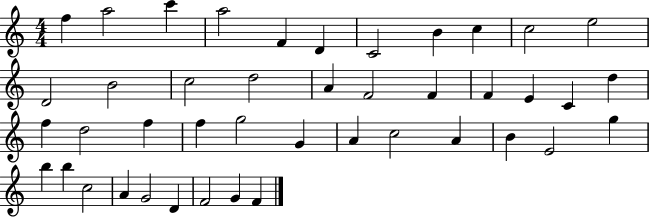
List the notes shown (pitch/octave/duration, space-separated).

F5/q A5/h C6/q A5/h F4/q D4/q C4/h B4/q C5/q C5/h E5/h D4/h B4/h C5/h D5/h A4/q F4/h F4/q F4/q E4/q C4/q D5/q F5/q D5/h F5/q F5/q G5/h G4/q A4/q C5/h A4/q B4/q E4/h G5/q B5/q B5/q C5/h A4/q G4/h D4/q F4/h G4/q F4/q